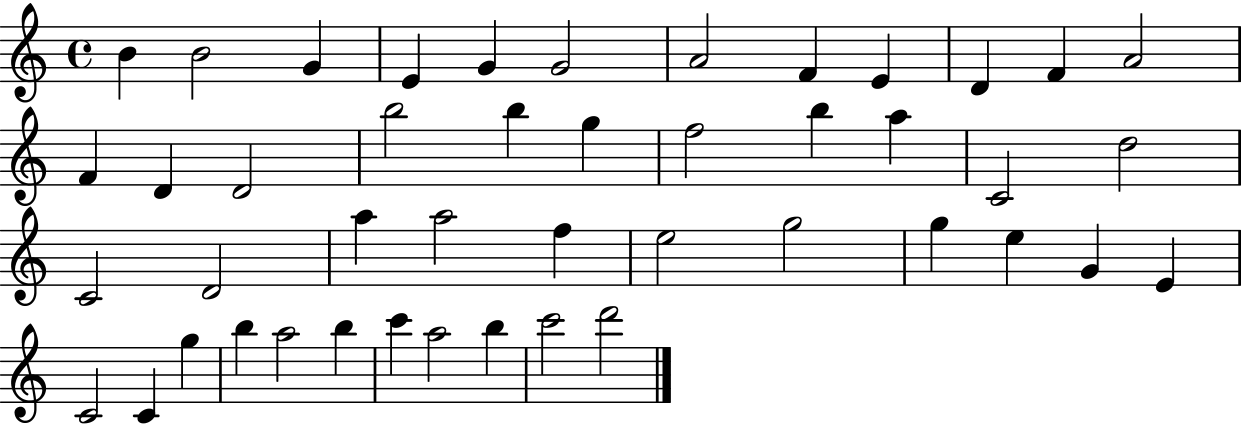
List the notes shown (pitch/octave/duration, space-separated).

B4/q B4/h G4/q E4/q G4/q G4/h A4/h F4/q E4/q D4/q F4/q A4/h F4/q D4/q D4/h B5/h B5/q G5/q F5/h B5/q A5/q C4/h D5/h C4/h D4/h A5/q A5/h F5/q E5/h G5/h G5/q E5/q G4/q E4/q C4/h C4/q G5/q B5/q A5/h B5/q C6/q A5/h B5/q C6/h D6/h